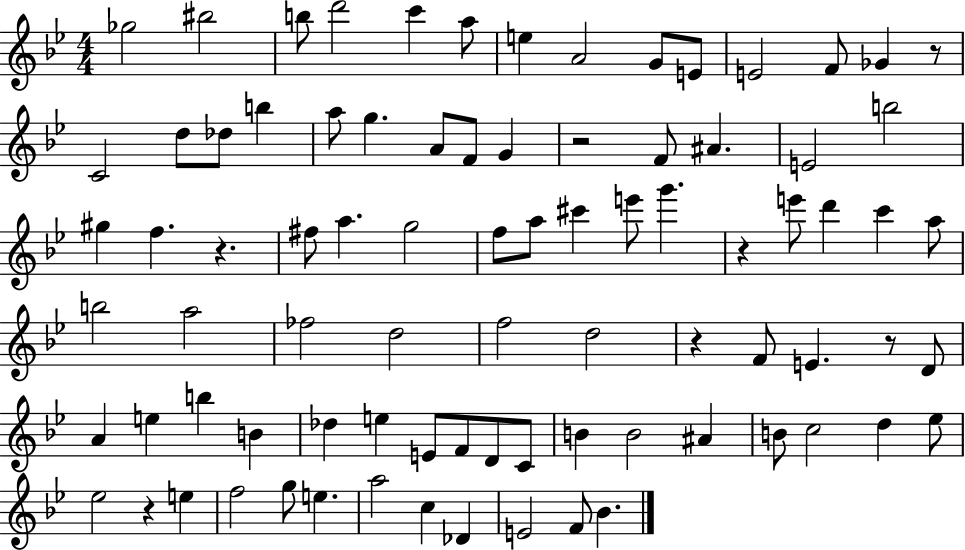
X:1
T:
M:4/4
L:1/8
K:Bb
_g4 ^b4 | =b d'4 c'2 a | =e2 A4 G =E | =E4 F _G2 z |
C4 d _d =b2 | a g3 A F G2 | z4 F ^A3 | =E4 =b4 |
^g2 f3 z3 | ^f a3 g4 | f a ^c'2 =e' g'3 | z2 =e' d'2 c'2 a |
=b4 a4 | _f4 d4 | f4 d4 | z2 F =E3 z D |
A2 =e2 =b2 =B2 | _d2 =e2 =E F =D C | =B2 =B4 ^A2 | =B c4 d2 e |
e4 z2 =e2 | f4 g =e3 | a4 c2 _D2 | =E4 F B3 |]